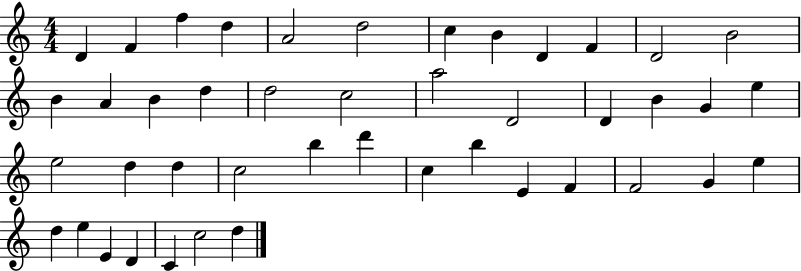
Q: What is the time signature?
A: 4/4